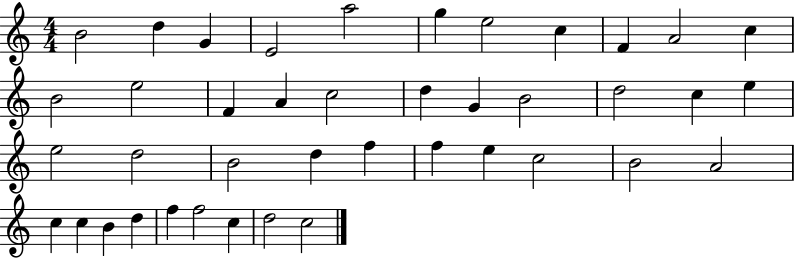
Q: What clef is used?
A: treble